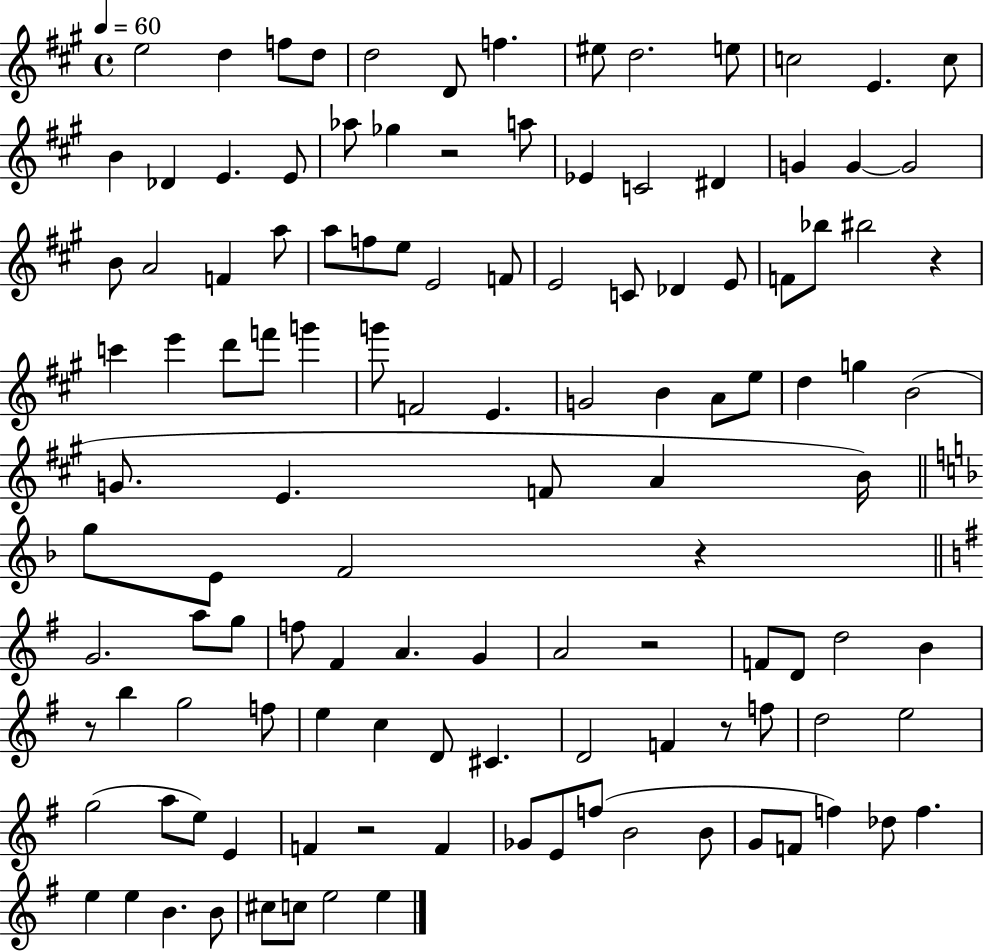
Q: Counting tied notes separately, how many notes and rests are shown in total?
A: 120